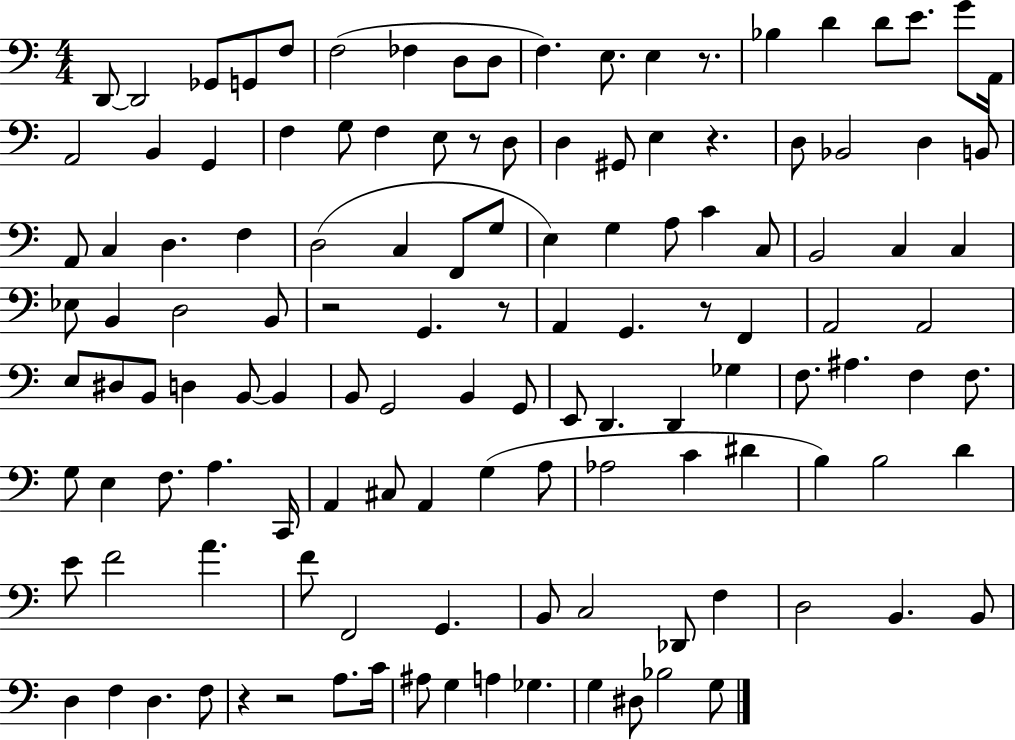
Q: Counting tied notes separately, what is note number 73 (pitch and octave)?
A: Gb3